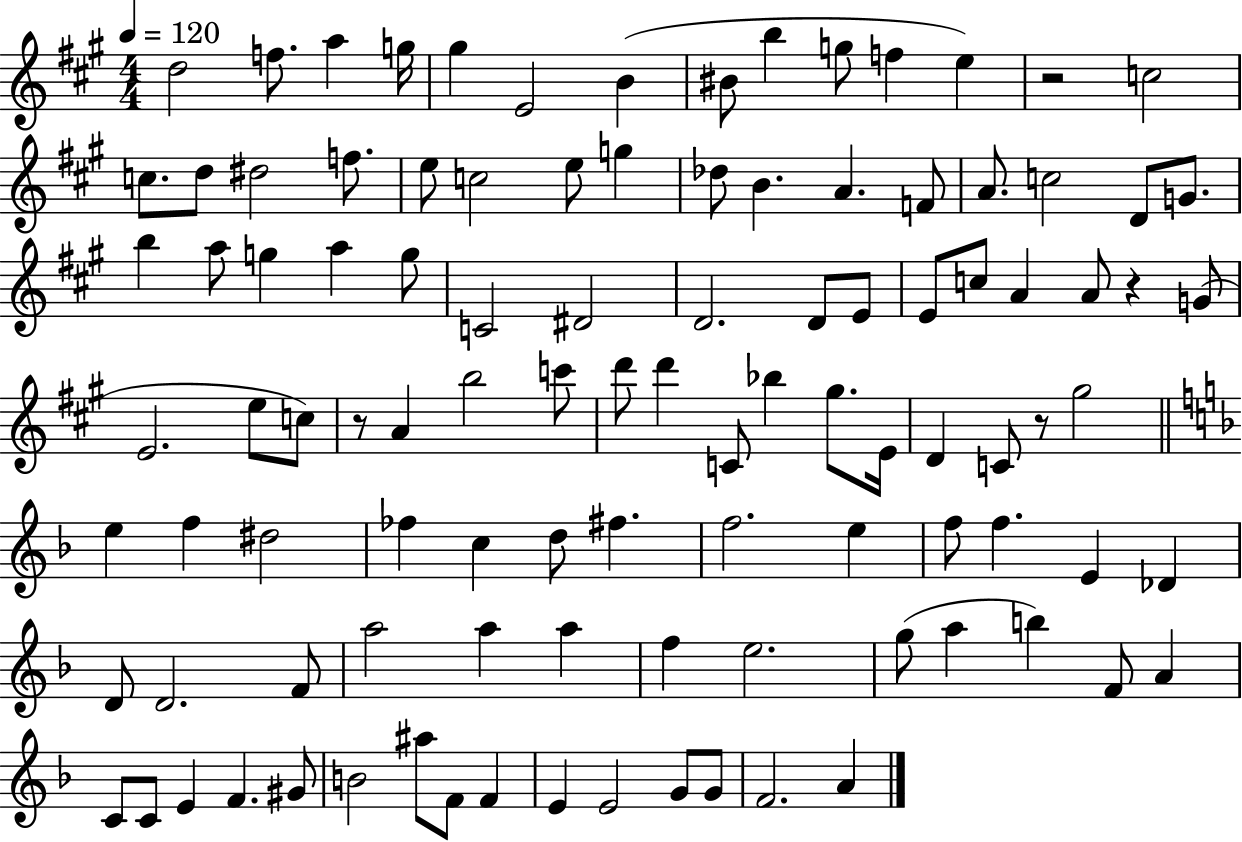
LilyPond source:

{
  \clef treble
  \numericTimeSignature
  \time 4/4
  \key a \major
  \tempo 4 = 120
  d''2 f''8. a''4 g''16 | gis''4 e'2 b'4( | bis'8 b''4 g''8 f''4 e''4) | r2 c''2 | \break c''8. d''8 dis''2 f''8. | e''8 c''2 e''8 g''4 | des''8 b'4. a'4. f'8 | a'8. c''2 d'8 g'8. | \break b''4 a''8 g''4 a''4 g''8 | c'2 dis'2 | d'2. d'8 e'8 | e'8 c''8 a'4 a'8 r4 g'8( | \break e'2. e''8 c''8) | r8 a'4 b''2 c'''8 | d'''8 d'''4 c'8 bes''4 gis''8. e'16 | d'4 c'8 r8 gis''2 | \break \bar "||" \break \key f \major e''4 f''4 dis''2 | fes''4 c''4 d''8 fis''4. | f''2. e''4 | f''8 f''4. e'4 des'4 | \break d'8 d'2. f'8 | a''2 a''4 a''4 | f''4 e''2. | g''8( a''4 b''4) f'8 a'4 | \break c'8 c'8 e'4 f'4. gis'8 | b'2 ais''8 f'8 f'4 | e'4 e'2 g'8 g'8 | f'2. a'4 | \break \bar "|."
}